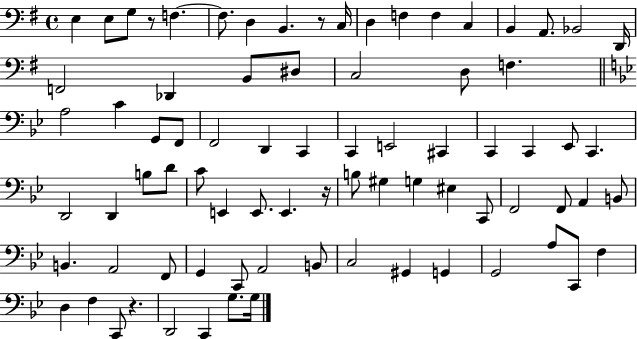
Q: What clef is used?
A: bass